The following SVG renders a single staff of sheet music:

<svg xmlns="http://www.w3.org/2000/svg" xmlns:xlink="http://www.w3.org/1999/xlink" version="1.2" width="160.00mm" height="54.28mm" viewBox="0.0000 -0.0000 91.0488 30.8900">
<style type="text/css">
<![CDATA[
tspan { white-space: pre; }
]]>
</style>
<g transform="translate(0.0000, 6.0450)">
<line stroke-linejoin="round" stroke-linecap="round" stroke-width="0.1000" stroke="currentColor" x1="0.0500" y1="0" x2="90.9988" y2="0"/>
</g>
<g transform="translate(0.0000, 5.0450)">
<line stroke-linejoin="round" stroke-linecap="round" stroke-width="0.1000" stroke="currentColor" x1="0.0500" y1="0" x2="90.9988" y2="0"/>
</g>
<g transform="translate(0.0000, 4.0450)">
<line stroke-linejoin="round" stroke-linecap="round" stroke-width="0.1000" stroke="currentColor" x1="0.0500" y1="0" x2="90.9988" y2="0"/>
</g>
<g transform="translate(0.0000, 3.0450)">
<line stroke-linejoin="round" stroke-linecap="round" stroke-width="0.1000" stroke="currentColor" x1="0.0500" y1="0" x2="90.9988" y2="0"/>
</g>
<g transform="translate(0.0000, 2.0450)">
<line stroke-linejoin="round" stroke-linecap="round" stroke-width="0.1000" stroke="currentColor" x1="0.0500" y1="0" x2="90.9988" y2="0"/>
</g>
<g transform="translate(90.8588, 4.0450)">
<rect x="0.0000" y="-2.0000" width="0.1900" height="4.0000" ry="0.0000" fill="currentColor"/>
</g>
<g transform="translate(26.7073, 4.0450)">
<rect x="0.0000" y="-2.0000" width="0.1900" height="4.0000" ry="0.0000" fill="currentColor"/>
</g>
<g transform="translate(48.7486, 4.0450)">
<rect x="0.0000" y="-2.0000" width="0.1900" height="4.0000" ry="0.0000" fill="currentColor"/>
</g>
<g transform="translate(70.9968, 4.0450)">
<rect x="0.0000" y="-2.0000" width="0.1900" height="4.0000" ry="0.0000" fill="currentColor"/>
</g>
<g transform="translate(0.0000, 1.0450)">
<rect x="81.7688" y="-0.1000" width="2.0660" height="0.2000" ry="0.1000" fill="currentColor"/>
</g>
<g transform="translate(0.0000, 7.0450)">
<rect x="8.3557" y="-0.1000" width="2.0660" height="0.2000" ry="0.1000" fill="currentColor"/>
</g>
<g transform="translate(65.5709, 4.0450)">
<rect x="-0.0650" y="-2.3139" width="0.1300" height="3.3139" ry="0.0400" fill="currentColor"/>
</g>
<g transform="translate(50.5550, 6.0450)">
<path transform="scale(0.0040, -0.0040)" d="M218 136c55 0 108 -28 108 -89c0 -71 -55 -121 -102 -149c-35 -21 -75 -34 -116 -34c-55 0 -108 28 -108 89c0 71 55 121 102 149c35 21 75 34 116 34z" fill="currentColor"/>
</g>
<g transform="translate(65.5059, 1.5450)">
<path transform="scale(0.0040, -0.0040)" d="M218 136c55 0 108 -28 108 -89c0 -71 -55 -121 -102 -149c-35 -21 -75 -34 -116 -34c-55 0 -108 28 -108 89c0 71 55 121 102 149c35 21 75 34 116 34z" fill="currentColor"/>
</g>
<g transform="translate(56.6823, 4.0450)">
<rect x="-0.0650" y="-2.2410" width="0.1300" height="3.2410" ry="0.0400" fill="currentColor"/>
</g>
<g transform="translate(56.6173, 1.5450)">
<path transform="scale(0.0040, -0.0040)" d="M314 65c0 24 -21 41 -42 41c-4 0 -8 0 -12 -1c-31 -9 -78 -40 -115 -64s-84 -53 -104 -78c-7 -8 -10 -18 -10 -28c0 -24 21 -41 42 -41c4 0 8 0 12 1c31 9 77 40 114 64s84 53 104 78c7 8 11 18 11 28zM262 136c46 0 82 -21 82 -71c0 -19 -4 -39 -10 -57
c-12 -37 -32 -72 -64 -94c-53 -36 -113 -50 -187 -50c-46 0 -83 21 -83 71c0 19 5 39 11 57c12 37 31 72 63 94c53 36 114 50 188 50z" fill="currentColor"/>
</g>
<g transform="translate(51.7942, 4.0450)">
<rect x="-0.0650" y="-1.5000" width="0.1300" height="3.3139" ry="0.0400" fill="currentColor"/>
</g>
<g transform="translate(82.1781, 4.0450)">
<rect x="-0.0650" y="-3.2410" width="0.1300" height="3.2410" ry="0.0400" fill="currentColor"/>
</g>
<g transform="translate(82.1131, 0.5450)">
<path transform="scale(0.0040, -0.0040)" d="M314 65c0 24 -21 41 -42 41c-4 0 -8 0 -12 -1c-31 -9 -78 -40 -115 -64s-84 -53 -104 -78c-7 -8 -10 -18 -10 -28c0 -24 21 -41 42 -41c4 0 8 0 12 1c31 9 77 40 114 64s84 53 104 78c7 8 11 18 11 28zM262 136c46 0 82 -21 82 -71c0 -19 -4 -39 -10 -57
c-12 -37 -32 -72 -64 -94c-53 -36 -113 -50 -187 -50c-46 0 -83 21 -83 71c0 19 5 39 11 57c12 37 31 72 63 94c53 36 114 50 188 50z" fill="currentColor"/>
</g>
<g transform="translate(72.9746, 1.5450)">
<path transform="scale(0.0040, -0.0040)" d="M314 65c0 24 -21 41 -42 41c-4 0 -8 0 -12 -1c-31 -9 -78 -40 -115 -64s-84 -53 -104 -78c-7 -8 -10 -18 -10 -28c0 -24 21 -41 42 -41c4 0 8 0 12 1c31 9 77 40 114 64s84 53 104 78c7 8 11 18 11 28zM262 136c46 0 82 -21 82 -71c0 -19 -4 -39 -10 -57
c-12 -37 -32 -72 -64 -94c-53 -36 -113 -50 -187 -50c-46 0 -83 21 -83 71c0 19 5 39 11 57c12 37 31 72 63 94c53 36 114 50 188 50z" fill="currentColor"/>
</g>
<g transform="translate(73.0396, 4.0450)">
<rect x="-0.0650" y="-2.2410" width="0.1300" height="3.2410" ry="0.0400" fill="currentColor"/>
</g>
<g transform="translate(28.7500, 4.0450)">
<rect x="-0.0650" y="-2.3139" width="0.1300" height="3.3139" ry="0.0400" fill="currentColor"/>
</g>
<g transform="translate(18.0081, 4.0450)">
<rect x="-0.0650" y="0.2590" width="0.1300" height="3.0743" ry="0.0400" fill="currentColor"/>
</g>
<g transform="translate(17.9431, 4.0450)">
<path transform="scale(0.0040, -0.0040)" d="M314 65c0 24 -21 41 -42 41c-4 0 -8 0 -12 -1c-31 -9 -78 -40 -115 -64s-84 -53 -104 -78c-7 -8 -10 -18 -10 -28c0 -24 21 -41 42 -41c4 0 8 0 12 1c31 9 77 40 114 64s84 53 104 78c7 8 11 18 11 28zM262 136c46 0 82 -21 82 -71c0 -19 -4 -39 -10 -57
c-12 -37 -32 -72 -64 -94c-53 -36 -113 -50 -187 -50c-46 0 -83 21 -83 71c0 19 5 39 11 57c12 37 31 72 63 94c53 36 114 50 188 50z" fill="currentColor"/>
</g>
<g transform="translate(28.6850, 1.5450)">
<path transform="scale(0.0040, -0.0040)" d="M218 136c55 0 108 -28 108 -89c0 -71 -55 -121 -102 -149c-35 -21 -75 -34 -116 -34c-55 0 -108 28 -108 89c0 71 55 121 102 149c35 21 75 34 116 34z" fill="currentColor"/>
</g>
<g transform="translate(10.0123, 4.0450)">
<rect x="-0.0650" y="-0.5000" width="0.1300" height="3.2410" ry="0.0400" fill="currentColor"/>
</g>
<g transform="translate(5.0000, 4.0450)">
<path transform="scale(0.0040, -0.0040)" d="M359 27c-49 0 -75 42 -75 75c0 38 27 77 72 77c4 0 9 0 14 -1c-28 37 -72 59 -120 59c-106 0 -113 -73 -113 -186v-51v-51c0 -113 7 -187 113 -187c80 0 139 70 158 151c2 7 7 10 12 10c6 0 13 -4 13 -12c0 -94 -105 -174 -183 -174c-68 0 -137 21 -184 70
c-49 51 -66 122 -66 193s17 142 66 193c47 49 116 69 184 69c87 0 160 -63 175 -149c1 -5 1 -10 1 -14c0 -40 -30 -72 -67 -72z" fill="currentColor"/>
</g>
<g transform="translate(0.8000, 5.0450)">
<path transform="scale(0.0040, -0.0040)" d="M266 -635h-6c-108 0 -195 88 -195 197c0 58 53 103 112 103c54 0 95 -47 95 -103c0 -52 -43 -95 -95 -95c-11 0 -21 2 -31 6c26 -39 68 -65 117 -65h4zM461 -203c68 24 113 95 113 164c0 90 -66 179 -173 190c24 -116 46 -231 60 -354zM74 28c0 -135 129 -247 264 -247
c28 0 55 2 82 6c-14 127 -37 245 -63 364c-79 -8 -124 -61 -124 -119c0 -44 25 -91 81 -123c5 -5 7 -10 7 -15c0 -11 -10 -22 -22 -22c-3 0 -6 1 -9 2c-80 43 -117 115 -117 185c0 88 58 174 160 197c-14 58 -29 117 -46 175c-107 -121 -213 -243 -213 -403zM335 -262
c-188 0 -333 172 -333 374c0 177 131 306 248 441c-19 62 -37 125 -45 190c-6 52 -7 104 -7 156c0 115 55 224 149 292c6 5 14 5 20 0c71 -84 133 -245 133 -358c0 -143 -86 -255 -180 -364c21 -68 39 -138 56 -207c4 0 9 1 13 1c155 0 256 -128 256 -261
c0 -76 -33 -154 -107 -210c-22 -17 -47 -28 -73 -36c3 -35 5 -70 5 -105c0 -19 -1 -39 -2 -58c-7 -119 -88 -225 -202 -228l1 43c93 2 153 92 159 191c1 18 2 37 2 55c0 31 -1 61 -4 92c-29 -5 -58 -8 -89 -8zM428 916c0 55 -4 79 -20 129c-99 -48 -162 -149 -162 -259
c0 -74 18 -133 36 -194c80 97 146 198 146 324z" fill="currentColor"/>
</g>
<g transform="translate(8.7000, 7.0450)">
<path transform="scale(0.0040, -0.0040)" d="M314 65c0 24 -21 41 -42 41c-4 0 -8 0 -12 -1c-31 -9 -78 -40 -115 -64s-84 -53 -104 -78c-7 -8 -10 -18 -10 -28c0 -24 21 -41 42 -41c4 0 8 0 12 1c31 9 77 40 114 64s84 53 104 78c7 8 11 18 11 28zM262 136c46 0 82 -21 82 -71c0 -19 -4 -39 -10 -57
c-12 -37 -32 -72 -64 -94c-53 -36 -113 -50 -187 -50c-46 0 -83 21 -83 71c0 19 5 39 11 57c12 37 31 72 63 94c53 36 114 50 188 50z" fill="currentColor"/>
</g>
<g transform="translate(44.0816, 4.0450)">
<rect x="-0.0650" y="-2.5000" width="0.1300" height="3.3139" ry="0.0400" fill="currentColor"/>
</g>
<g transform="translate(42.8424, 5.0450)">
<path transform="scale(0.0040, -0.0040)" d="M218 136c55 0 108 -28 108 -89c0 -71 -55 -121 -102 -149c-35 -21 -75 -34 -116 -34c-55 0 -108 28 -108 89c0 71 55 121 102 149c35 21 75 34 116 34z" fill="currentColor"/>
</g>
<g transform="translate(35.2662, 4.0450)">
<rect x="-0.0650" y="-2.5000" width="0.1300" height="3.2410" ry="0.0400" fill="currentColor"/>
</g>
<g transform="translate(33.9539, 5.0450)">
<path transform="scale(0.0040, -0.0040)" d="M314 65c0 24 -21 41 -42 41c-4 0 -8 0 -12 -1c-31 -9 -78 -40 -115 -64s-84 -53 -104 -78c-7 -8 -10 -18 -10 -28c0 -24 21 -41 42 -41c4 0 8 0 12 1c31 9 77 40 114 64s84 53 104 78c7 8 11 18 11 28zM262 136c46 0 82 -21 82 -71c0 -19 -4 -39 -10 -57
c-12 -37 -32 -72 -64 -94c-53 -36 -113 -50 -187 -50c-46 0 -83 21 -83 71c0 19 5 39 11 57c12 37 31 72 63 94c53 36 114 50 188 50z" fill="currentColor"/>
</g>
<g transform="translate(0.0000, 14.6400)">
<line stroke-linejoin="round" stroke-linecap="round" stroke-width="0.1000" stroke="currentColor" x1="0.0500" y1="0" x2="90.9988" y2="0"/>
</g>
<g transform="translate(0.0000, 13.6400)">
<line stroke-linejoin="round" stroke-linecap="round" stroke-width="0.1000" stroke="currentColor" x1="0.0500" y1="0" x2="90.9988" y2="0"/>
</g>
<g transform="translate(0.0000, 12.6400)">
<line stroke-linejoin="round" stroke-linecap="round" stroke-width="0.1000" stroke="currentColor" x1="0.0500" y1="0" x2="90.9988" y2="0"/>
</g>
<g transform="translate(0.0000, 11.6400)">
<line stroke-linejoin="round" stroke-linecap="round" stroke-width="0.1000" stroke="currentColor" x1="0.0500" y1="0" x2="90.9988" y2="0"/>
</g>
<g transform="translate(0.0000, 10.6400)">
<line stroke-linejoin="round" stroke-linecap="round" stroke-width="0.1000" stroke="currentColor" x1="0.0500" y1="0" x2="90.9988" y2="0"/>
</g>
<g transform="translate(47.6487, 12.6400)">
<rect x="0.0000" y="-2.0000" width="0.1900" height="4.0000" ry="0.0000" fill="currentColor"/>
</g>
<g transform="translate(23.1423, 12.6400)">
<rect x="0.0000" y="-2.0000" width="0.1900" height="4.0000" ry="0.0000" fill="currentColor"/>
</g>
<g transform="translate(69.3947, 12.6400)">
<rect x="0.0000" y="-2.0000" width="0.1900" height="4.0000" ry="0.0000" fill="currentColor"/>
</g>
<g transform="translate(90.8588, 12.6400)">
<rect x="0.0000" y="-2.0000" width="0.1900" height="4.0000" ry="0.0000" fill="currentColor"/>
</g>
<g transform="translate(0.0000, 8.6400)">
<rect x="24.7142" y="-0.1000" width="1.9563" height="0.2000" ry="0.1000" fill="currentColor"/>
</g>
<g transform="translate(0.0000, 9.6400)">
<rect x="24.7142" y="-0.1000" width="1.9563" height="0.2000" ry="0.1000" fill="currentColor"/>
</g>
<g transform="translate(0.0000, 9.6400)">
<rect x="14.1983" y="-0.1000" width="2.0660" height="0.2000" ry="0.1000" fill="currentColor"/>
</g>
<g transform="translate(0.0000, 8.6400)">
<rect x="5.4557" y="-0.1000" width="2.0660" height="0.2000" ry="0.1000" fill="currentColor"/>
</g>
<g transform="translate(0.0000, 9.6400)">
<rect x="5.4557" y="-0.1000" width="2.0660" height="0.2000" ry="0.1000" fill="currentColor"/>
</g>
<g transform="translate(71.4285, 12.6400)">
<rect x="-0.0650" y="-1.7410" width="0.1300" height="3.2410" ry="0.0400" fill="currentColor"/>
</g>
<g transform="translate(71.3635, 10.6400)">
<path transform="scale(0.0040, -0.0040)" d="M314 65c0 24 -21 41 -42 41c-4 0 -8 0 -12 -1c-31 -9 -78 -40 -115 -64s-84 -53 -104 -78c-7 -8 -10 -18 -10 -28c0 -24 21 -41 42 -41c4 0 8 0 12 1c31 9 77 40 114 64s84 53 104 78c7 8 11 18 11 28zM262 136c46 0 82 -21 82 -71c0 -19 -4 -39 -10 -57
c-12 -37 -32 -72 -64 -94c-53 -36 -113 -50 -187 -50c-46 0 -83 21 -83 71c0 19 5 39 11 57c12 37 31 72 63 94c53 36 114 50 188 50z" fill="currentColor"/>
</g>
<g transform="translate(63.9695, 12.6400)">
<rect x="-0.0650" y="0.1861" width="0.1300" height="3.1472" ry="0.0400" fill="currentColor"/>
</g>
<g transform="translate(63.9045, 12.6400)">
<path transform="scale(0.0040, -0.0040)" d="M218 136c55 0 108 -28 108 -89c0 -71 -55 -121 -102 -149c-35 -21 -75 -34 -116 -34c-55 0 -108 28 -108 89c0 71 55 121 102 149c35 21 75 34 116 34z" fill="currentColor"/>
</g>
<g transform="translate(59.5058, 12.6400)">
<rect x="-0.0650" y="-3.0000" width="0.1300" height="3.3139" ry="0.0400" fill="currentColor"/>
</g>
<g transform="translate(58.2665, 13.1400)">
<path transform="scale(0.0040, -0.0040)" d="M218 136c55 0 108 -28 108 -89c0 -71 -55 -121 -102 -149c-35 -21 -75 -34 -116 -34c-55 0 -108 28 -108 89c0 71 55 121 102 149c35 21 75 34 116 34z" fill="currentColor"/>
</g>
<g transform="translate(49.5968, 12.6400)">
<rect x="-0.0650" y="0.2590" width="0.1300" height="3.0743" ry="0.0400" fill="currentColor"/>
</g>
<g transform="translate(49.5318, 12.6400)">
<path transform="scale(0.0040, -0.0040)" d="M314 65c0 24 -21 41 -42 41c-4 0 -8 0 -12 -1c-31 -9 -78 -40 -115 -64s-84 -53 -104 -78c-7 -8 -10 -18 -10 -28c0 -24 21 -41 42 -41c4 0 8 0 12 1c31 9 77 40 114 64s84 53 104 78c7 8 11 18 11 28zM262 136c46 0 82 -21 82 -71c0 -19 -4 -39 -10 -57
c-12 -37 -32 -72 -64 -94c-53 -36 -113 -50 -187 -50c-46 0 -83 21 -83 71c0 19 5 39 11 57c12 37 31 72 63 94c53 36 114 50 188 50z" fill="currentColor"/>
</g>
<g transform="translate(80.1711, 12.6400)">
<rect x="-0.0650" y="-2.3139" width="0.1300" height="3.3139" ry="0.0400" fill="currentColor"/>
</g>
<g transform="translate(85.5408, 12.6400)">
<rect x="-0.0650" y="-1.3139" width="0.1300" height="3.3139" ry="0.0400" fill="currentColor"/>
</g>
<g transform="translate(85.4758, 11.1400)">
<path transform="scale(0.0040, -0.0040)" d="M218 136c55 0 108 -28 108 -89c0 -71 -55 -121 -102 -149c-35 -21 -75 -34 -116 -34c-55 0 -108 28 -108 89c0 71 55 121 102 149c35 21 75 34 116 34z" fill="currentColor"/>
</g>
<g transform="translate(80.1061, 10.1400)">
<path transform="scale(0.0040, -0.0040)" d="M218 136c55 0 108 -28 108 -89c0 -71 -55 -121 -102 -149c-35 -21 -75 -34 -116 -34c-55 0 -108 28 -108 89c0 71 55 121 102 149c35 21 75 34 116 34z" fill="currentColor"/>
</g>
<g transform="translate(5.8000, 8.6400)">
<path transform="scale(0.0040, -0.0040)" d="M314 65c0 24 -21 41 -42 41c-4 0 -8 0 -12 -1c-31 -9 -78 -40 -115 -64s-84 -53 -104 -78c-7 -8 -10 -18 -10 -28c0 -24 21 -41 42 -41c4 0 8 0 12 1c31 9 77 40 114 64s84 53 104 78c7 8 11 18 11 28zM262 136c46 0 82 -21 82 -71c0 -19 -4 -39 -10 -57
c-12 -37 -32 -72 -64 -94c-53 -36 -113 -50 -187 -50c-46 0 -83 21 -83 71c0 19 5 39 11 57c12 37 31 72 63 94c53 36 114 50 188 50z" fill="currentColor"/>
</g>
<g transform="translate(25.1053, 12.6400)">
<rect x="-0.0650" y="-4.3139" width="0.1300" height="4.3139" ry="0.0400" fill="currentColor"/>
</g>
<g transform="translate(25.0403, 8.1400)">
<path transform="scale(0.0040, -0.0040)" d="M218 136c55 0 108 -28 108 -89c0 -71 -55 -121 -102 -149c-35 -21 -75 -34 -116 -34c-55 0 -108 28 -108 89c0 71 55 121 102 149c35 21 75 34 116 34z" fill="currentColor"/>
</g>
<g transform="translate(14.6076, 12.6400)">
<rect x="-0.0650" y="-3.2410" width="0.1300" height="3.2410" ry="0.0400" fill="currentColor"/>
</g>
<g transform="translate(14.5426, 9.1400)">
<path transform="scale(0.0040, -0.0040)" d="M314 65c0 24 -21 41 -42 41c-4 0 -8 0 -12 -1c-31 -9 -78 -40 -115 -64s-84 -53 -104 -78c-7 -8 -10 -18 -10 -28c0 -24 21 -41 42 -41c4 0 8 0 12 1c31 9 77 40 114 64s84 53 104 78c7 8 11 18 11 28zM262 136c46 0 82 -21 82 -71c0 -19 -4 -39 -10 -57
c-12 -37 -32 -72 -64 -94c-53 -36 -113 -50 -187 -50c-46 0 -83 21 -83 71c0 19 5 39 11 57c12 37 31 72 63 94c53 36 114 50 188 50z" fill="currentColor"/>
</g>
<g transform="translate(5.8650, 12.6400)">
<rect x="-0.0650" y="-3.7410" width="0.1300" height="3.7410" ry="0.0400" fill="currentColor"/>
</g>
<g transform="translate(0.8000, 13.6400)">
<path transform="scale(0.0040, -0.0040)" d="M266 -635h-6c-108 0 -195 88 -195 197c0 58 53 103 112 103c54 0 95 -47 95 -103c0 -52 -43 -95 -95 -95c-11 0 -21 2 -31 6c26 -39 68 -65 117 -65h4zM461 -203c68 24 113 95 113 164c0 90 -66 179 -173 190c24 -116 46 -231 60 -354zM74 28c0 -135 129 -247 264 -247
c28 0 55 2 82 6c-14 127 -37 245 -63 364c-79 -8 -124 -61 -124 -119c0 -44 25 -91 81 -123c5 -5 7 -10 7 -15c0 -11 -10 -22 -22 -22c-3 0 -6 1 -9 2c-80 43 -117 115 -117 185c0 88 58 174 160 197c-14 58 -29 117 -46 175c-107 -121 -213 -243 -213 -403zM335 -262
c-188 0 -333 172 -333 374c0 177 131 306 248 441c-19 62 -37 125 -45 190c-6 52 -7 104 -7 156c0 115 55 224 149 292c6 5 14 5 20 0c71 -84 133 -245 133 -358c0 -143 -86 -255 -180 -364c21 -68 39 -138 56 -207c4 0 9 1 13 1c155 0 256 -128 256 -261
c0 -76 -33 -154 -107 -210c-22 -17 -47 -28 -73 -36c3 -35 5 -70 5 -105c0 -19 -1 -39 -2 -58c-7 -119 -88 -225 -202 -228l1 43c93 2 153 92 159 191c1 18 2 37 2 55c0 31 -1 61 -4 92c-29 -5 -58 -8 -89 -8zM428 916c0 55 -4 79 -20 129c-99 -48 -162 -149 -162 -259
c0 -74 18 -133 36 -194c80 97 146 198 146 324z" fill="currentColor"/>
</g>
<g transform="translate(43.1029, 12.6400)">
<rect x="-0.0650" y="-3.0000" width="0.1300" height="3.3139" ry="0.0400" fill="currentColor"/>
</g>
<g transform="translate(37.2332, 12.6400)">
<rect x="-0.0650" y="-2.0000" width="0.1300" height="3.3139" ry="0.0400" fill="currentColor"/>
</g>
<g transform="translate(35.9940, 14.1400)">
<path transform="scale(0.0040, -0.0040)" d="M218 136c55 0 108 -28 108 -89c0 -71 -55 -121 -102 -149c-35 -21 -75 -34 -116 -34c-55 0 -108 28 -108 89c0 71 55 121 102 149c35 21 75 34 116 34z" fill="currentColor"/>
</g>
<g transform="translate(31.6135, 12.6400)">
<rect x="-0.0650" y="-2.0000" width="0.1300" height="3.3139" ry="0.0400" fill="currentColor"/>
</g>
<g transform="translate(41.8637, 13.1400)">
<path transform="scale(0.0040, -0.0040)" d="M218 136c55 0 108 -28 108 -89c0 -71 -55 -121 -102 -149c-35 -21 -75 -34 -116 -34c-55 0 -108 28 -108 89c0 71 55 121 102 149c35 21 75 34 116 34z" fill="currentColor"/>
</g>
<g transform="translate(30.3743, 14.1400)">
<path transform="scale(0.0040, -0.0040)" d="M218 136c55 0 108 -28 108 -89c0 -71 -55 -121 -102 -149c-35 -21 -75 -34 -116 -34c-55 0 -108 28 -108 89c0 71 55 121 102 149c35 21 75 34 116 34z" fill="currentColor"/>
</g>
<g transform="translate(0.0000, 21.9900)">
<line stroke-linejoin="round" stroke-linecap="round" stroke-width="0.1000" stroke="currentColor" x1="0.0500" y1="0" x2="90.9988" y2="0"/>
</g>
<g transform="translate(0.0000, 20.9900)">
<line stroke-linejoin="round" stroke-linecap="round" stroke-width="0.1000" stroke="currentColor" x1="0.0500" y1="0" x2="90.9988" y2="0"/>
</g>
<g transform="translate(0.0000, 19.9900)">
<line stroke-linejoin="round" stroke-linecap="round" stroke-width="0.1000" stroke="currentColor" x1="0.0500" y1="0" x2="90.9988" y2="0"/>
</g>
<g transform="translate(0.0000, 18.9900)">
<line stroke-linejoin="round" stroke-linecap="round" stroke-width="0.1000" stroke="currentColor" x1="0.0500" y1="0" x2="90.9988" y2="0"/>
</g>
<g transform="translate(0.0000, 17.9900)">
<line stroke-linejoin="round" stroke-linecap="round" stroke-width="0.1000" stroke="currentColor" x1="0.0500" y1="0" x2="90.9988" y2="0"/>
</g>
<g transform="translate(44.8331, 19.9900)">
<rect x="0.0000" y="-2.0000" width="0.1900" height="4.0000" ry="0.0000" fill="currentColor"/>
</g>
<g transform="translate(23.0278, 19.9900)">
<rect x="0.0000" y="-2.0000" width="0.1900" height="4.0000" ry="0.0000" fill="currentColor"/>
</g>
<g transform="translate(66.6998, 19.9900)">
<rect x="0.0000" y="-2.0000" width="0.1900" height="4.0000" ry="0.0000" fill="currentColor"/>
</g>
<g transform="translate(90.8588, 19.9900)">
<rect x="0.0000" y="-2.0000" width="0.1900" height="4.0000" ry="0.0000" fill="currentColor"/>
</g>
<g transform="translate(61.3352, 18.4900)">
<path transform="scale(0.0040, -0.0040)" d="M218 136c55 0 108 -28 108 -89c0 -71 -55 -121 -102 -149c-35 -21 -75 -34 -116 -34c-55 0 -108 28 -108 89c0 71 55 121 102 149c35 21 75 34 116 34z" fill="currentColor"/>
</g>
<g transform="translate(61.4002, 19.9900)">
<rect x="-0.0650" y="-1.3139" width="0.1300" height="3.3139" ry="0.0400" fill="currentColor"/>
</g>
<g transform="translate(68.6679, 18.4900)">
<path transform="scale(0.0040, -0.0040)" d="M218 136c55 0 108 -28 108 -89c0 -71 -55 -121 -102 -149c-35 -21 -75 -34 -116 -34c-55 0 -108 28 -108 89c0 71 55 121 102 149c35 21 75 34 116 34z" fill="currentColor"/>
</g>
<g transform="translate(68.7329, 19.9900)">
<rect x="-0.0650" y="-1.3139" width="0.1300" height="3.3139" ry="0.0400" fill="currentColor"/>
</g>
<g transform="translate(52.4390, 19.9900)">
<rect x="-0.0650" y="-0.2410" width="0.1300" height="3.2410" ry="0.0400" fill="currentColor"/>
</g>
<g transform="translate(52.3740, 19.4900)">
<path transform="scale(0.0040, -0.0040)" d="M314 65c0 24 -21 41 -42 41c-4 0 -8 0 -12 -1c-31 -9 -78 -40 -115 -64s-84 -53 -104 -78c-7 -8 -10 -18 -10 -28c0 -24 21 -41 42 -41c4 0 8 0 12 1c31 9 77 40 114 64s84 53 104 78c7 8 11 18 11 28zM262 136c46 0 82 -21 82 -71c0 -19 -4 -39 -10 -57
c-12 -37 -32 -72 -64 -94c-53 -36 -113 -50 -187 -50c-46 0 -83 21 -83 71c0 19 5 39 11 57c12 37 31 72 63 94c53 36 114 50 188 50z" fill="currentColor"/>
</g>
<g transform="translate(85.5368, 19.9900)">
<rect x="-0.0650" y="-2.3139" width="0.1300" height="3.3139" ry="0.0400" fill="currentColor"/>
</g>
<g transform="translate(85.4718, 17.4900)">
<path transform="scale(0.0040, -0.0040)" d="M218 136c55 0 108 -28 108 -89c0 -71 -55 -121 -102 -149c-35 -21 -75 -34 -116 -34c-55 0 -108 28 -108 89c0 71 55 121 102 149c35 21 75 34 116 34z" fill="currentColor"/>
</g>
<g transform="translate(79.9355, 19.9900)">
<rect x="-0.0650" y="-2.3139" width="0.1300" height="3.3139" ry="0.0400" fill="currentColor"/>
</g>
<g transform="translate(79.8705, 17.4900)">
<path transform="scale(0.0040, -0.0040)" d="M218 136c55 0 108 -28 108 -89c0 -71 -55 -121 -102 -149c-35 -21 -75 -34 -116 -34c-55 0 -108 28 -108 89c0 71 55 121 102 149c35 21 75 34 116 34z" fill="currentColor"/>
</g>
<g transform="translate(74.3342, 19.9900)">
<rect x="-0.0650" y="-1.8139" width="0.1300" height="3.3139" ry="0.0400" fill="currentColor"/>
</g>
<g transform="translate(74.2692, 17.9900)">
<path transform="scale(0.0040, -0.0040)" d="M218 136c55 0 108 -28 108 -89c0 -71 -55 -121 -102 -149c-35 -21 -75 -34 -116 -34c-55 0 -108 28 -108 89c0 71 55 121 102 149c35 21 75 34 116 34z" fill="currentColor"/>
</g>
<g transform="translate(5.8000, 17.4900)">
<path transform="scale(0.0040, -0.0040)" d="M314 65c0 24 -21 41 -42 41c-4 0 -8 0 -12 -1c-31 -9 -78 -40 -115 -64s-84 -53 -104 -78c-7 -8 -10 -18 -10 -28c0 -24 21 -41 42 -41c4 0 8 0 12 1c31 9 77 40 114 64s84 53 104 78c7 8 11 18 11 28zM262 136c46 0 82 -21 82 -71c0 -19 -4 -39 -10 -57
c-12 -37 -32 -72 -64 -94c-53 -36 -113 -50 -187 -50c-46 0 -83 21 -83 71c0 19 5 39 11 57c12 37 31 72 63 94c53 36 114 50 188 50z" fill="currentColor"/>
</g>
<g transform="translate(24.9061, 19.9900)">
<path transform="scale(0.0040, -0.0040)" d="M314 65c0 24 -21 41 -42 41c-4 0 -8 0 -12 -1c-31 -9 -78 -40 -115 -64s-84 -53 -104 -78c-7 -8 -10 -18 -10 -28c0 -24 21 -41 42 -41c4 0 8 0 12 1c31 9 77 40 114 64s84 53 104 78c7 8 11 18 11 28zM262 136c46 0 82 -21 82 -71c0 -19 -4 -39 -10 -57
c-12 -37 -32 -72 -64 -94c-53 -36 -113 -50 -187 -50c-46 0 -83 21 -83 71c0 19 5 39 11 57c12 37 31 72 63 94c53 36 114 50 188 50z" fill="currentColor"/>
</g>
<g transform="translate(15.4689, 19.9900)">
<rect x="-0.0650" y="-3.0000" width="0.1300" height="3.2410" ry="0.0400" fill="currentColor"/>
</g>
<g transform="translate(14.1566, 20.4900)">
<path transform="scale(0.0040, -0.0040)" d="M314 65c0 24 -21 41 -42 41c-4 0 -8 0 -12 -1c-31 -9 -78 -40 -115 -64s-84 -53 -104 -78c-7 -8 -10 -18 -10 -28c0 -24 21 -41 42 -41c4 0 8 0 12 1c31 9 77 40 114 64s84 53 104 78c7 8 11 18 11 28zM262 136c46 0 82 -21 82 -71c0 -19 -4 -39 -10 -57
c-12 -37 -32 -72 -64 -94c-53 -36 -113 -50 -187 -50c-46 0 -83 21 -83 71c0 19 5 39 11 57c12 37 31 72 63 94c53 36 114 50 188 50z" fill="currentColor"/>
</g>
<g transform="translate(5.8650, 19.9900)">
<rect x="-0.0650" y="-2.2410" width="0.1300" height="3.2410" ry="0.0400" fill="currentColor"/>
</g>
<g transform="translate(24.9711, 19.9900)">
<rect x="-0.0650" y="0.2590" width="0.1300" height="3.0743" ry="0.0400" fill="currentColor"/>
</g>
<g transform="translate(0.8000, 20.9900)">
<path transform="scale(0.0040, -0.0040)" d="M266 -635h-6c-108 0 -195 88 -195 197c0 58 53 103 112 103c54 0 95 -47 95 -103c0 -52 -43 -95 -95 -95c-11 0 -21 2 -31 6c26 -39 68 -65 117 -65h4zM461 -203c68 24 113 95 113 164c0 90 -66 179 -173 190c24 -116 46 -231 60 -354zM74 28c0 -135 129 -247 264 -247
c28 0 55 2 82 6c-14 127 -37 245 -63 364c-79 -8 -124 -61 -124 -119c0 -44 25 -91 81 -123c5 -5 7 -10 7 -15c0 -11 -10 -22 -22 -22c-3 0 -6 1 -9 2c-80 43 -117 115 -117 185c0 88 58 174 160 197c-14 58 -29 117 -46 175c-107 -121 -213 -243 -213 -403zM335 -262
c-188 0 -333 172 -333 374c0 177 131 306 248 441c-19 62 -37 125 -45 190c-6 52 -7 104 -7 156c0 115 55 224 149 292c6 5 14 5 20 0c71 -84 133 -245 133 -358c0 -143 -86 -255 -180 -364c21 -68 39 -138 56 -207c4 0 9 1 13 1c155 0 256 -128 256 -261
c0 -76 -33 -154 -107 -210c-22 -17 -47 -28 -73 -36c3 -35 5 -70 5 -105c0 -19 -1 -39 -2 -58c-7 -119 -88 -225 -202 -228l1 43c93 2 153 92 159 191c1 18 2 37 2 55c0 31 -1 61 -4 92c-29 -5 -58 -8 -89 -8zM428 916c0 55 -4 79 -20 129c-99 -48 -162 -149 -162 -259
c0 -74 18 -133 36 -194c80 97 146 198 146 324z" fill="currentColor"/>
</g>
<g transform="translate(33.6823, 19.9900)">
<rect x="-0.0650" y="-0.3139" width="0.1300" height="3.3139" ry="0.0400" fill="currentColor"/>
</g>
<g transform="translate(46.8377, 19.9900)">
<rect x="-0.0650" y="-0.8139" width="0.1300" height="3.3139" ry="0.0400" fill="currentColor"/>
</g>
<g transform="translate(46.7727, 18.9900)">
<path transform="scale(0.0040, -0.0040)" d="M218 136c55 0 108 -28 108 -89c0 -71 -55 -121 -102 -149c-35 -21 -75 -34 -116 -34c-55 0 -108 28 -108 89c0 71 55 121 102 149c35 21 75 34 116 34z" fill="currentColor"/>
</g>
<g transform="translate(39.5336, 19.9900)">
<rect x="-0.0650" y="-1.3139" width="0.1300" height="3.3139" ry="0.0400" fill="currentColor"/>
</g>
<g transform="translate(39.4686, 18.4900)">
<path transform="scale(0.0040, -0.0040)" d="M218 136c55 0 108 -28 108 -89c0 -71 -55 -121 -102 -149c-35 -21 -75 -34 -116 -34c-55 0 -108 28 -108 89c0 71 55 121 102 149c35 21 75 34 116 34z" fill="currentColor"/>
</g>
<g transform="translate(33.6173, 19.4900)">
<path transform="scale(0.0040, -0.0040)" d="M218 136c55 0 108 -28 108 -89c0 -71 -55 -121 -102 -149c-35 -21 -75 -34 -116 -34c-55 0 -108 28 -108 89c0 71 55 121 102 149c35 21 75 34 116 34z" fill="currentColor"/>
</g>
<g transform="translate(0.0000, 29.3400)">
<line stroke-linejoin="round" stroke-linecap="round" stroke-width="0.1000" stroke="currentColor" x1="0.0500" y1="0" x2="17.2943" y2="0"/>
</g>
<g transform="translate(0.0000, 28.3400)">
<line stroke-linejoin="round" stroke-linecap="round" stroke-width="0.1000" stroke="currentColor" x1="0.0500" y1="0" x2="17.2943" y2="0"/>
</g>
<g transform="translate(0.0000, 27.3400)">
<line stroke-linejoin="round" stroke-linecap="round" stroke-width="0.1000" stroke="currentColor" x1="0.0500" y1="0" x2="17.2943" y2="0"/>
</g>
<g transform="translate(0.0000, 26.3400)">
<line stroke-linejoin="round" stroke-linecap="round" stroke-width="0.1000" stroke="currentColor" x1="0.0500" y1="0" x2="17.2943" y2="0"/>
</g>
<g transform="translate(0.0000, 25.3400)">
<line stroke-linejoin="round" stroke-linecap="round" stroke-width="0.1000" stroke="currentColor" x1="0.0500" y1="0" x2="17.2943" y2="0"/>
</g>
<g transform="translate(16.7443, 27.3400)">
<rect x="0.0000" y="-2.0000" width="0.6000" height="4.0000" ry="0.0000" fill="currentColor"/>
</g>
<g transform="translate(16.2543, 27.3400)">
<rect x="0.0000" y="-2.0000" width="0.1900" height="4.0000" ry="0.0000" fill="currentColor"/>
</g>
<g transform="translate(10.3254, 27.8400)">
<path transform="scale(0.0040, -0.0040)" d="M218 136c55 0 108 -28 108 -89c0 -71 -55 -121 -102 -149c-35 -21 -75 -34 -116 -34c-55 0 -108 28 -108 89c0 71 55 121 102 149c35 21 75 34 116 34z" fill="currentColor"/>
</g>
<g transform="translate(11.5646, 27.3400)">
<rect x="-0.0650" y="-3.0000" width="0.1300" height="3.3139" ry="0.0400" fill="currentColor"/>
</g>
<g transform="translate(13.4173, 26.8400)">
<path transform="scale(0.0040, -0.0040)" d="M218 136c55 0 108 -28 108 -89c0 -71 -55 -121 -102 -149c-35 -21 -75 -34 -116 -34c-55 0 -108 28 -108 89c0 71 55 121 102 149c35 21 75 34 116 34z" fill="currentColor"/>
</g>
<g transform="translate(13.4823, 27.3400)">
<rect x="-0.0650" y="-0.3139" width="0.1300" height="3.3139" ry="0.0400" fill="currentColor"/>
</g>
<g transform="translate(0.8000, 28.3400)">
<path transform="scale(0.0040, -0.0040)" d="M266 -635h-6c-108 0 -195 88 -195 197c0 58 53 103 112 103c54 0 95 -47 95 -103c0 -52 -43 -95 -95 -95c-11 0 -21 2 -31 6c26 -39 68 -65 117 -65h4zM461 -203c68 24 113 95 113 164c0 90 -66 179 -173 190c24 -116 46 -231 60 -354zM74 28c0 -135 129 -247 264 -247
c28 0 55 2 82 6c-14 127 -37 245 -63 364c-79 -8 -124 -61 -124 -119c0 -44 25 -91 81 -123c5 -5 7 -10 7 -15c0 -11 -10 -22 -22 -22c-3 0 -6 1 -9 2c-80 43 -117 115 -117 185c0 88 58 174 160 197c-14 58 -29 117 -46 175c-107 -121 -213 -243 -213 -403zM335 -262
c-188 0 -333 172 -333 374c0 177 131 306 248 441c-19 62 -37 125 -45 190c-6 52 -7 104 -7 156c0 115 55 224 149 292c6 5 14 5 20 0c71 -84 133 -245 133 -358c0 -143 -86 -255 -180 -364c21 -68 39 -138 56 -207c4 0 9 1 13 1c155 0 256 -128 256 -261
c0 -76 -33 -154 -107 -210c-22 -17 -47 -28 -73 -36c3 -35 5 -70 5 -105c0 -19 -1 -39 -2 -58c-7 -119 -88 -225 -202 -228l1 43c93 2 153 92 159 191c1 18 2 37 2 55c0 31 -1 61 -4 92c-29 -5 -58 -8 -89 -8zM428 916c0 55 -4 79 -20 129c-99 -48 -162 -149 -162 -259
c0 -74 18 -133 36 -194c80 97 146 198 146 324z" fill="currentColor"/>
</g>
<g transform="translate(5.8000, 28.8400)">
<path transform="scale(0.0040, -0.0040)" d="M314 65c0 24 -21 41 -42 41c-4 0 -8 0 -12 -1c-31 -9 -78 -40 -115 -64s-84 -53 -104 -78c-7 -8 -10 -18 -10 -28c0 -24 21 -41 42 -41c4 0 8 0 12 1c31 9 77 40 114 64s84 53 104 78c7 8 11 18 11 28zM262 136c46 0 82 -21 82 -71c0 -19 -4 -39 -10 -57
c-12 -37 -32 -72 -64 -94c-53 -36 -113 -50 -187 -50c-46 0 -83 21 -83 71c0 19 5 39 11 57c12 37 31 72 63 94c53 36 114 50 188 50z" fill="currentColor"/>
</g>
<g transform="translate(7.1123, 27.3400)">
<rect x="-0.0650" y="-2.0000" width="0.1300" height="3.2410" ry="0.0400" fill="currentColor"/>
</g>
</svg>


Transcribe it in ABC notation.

X:1
T:
M:C
L:1/8
K:C
C4 B4 | g2 G4 G2 | E2 g4 g2 | g4 b4 |
c'4 b4 | d'2 F2 F2 A2 | B4 A2 B2 | f4 g2 e2 |
g4 A4 | B4 c2 e2 | d2 c4 e2 | e2 f2 g2 g2 |
F4 A2 c2 |]